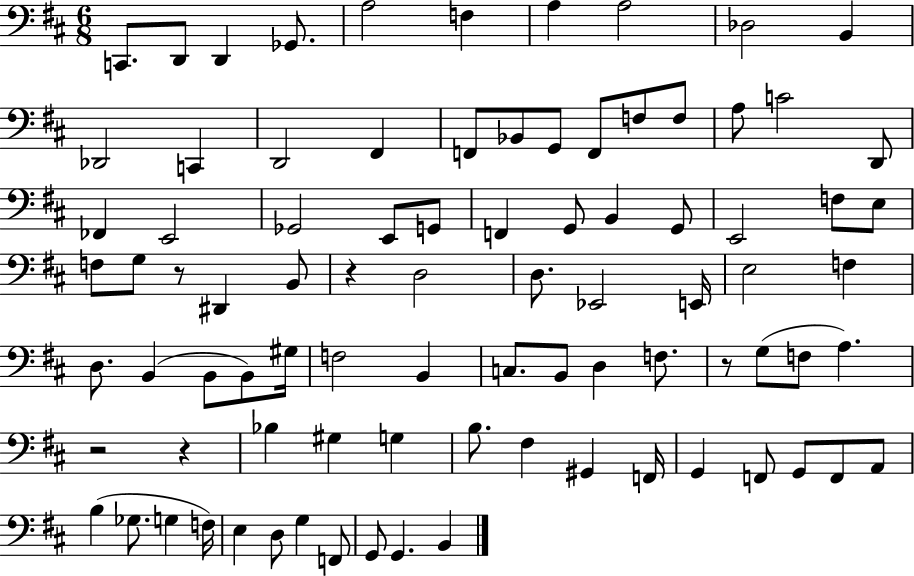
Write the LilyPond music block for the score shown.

{
  \clef bass
  \numericTimeSignature
  \time 6/8
  \key d \major
  c,8. d,8 d,4 ges,8. | a2 f4 | a4 a2 | des2 b,4 | \break des,2 c,4 | d,2 fis,4 | f,8 bes,8 g,8 f,8 f8 f8 | a8 c'2 d,8 | \break fes,4 e,2 | ges,2 e,8 g,8 | f,4 g,8 b,4 g,8 | e,2 f8 e8 | \break f8 g8 r8 dis,4 b,8 | r4 d2 | d8. ees,2 e,16 | e2 f4 | \break d8. b,4( b,8 b,8) gis16 | f2 b,4 | c8. b,8 d4 f8. | r8 g8( f8 a4.) | \break r2 r4 | bes4 gis4 g4 | b8. fis4 gis,4 f,16 | g,4 f,8 g,8 f,8 a,8 | \break b4( ges8. g4 f16) | e4 d8 g4 f,8 | g,8 g,4. b,4 | \bar "|."
}